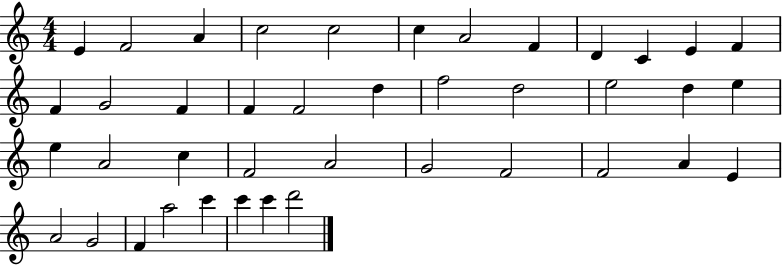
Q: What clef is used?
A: treble